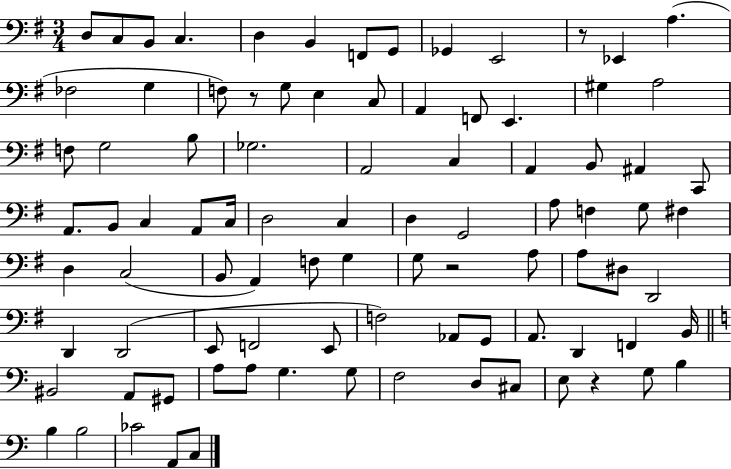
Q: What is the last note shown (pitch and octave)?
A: C3